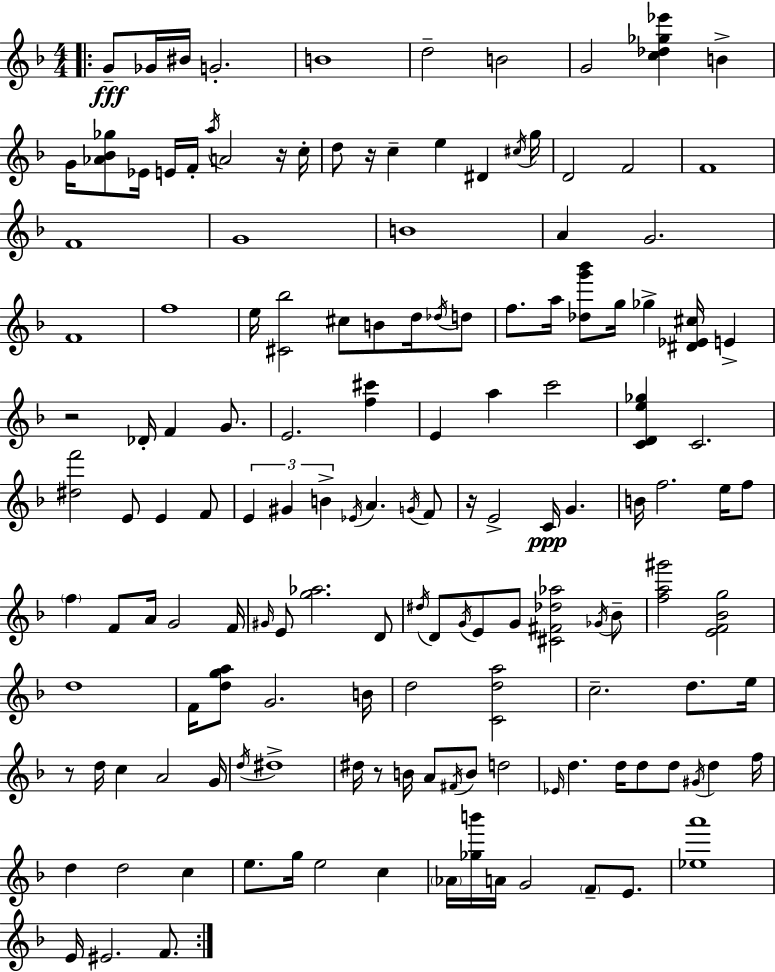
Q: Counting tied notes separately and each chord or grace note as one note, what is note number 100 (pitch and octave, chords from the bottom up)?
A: B4